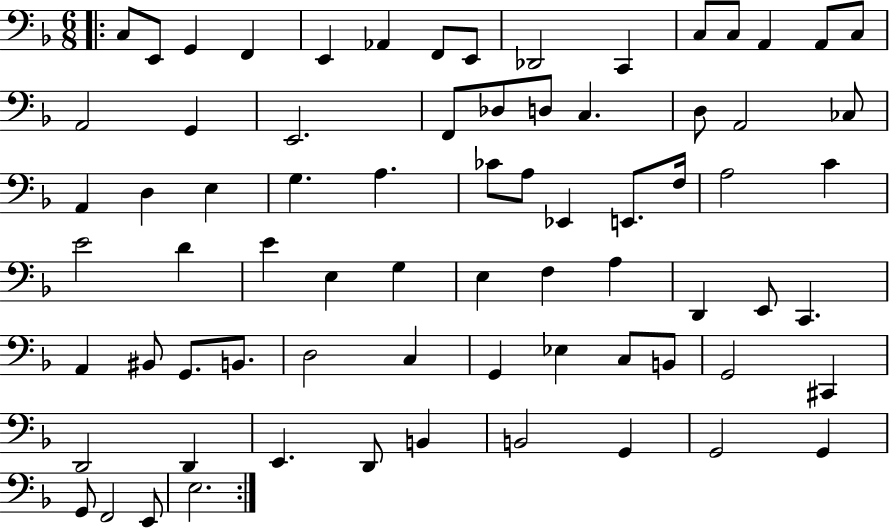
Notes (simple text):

C3/e E2/e G2/q F2/q E2/q Ab2/q F2/e E2/e Db2/h C2/q C3/e C3/e A2/q A2/e C3/e A2/h G2/q E2/h. F2/e Db3/e D3/e C3/q. D3/e A2/h Cb3/e A2/q D3/q E3/q G3/q. A3/q. Cb4/e A3/e Eb2/q E2/e. F3/s A3/h C4/q E4/h D4/q E4/q E3/q G3/q E3/q F3/q A3/q D2/q E2/e C2/q. A2/q B#2/e G2/e. B2/e. D3/h C3/q G2/q Eb3/q C3/e B2/e G2/h C#2/q D2/h D2/q E2/q. D2/e B2/q B2/h G2/q G2/h G2/q G2/e F2/h E2/e E3/h.